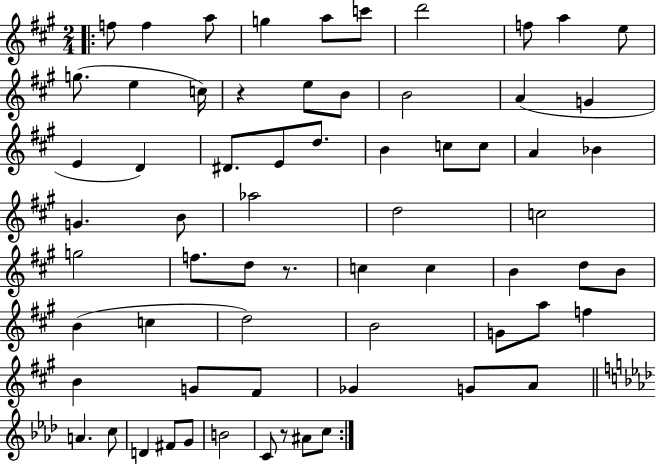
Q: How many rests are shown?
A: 3